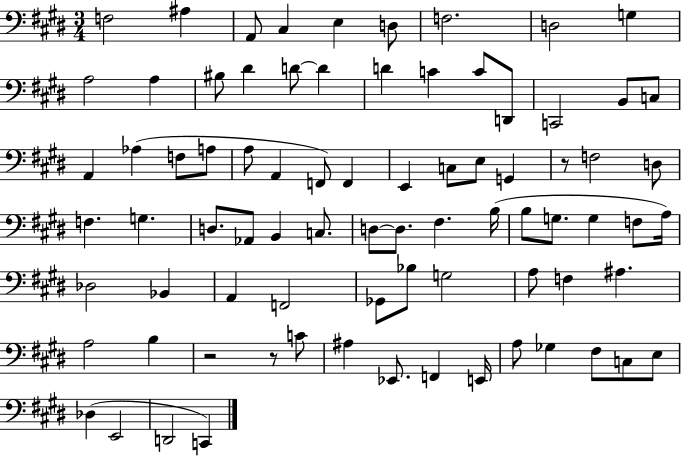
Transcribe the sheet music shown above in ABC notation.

X:1
T:
M:3/4
L:1/8
K:E clef=bass
=F,4 ^A,2 | A,, C,2 E,2 =D, | =F,6 | =D,4 =G,2 |
A,4 A,2 | ^B, D2 =D- =D2 | =D2 =C2 =C =D,, | =C,,4 B,, =C, |
A,,2 (_A,2 =F, =A, | A, A,,2 =F,,) =F,,2 | E,,2 =C, E, =G,,2 | z =F,4 =D, |
=F,3 =G,3 | =D,3/2 _A,, B,,2 =C,3/2 | =D,- =D,3/2 F,3 (B,/2 | B, =G,3/2 =G,2 =F, A,/2) |
_D,4 _B,,2 | A,,2 =F,,4 | _G,, _B, =G,4 | A, =F,2 ^A,3 |
A,4 B,2 | z4 z =C | ^A,2 _E,,3/2 =F,,2 =E,,/2 | A, _G,2 F, =C, E, |
(_D,2 E,,4 | =D,,4 =C,,2) |]